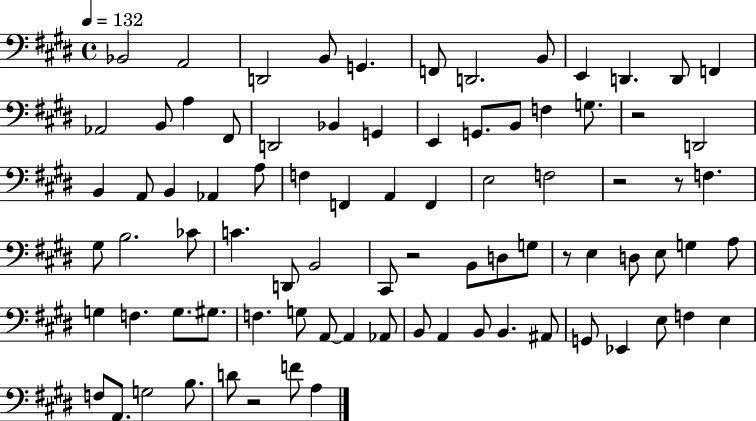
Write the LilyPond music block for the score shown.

{
  \clef bass
  \time 4/4
  \defaultTimeSignature
  \key e \major
  \tempo 4 = 132
  bes,2 a,2 | d,2 b,8 g,4. | f,8 d,2. b,8 | e,4 d,4. d,8 f,4 | \break aes,2 b,8 a4 fis,8 | d,2 bes,4 g,4 | e,4 g,8. b,8 f4 g8. | r2 d,2 | \break b,4 a,8 b,4 aes,4 a8 | f4 f,4 a,4 f,4 | e2 f2 | r2 r8 f4. | \break gis8 b2. ces'8 | c'4. d,8 b,2 | cis,8 r2 b,8 d8 g8 | r8 e4 d8 e8 g4 a8 | \break g4 f4. g8. gis8. | f4. g8 a,8~ a,4 aes,8 | b,8 a,4 b,8 b,4. ais,8 | g,8 ees,4 e8 f4 e4 | \break f8 a,8. g2 b8. | d'8 r2 f'8 a4 | \bar "|."
}